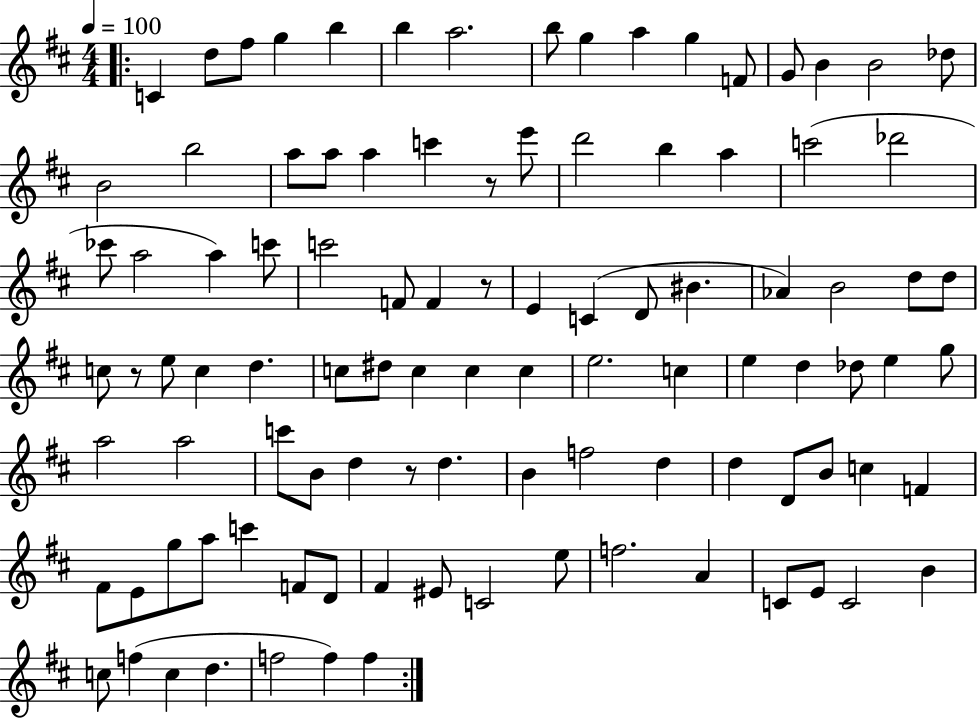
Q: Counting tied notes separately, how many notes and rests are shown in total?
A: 101